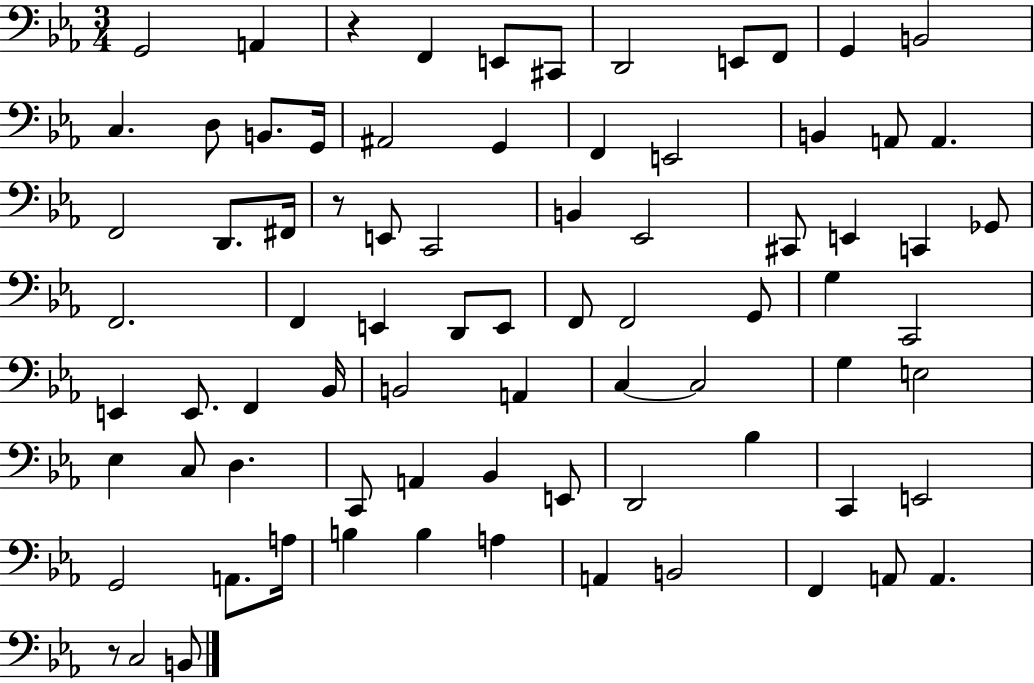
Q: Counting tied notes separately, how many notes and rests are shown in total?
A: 79